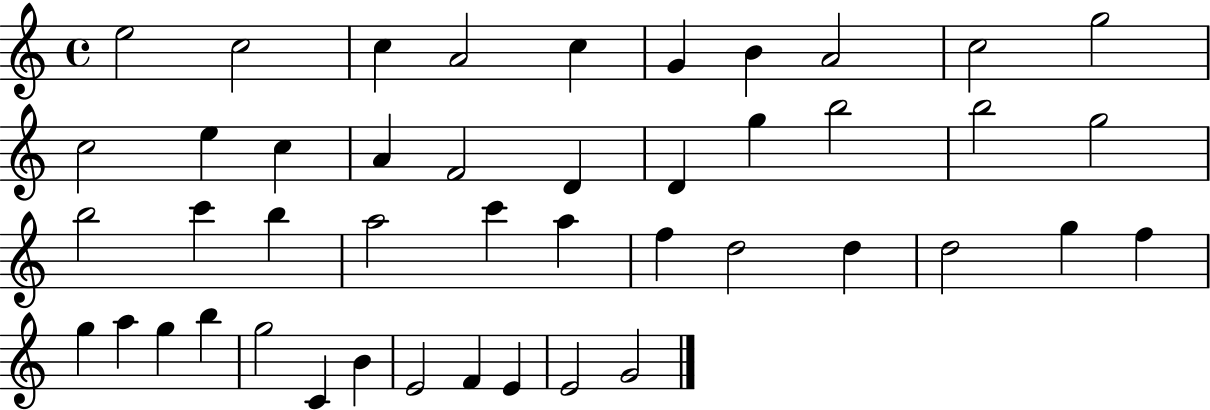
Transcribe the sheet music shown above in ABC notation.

X:1
T:
M:C
L:1/8
K:C
e4 c4 | c2 A4 c2 | G2 B2 A4 | c4 g4 |
c4 e2 c2 | A2 F4 D2 | D2 g2 b4 | b4 g4 |
b4 c'2 b2 | a4 c'2 a2 | f2 d4 d2 | d4 g2 f2 |
g2 a2 g2 b2 | g4 C2 B2 | E4 F2 E2 | E4 G4 |]